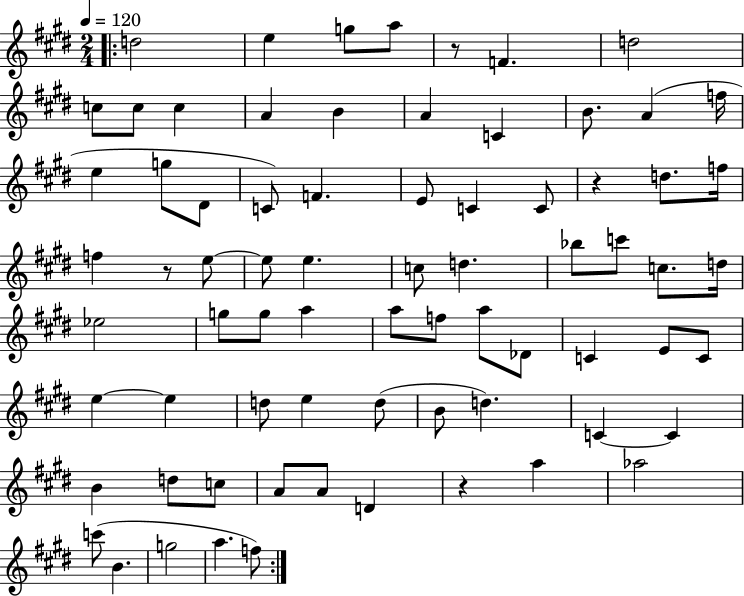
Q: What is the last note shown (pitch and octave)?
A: F5